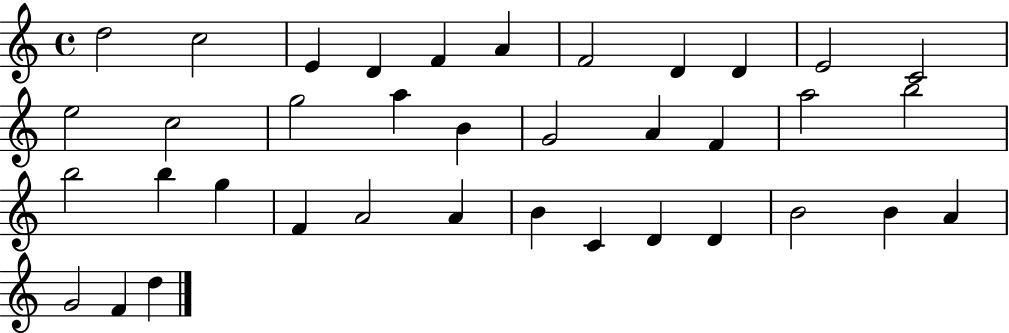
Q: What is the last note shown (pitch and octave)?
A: D5